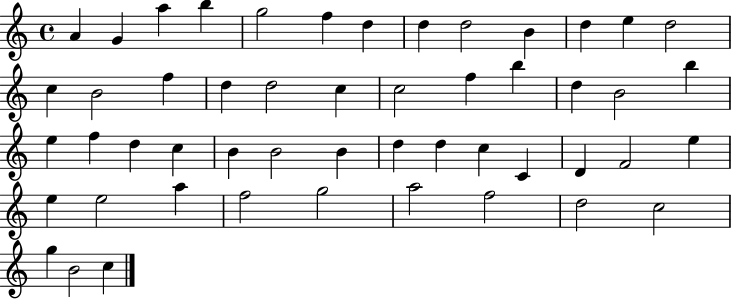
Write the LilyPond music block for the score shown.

{
  \clef treble
  \time 4/4
  \defaultTimeSignature
  \key c \major
  a'4 g'4 a''4 b''4 | g''2 f''4 d''4 | d''4 d''2 b'4 | d''4 e''4 d''2 | \break c''4 b'2 f''4 | d''4 d''2 c''4 | c''2 f''4 b''4 | d''4 b'2 b''4 | \break e''4 f''4 d''4 c''4 | b'4 b'2 b'4 | d''4 d''4 c''4 c'4 | d'4 f'2 e''4 | \break e''4 e''2 a''4 | f''2 g''2 | a''2 f''2 | d''2 c''2 | \break g''4 b'2 c''4 | \bar "|."
}